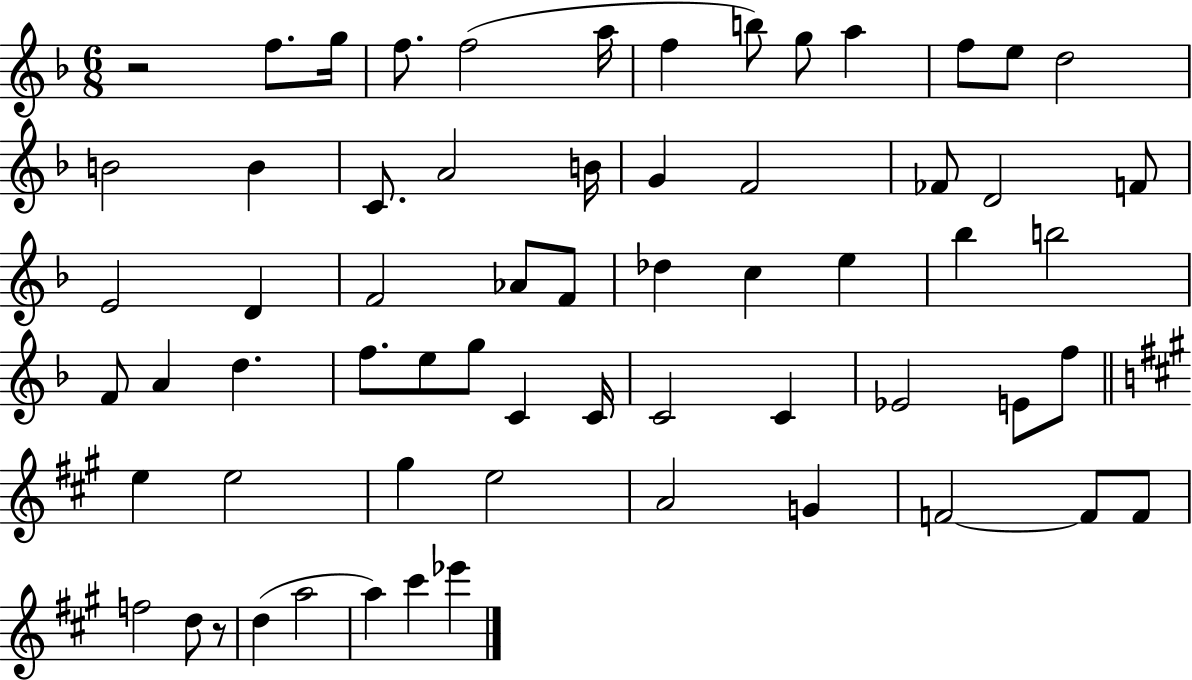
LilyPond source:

{
  \clef treble
  \numericTimeSignature
  \time 6/8
  \key f \major
  r2 f''8. g''16 | f''8. f''2( a''16 | f''4 b''8) g''8 a''4 | f''8 e''8 d''2 | \break b'2 b'4 | c'8. a'2 b'16 | g'4 f'2 | fes'8 d'2 f'8 | \break e'2 d'4 | f'2 aes'8 f'8 | des''4 c''4 e''4 | bes''4 b''2 | \break f'8 a'4 d''4. | f''8. e''8 g''8 c'4 c'16 | c'2 c'4 | ees'2 e'8 f''8 | \break \bar "||" \break \key a \major e''4 e''2 | gis''4 e''2 | a'2 g'4 | f'2~ f'8 f'8 | \break f''2 d''8 r8 | d''4( a''2 | a''4) cis'''4 ees'''4 | \bar "|."
}